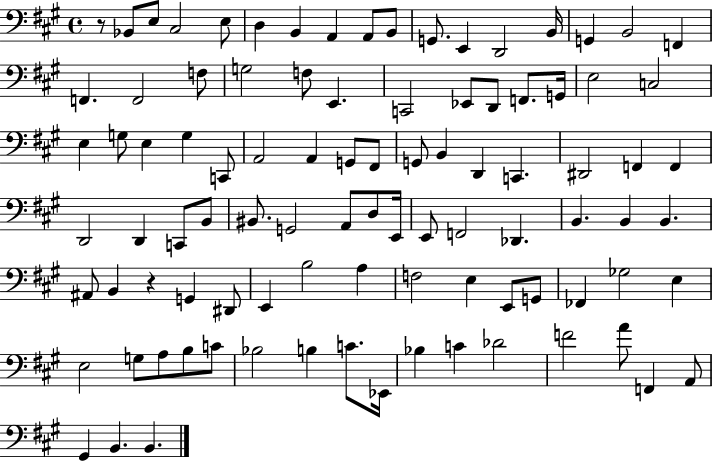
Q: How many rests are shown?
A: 2